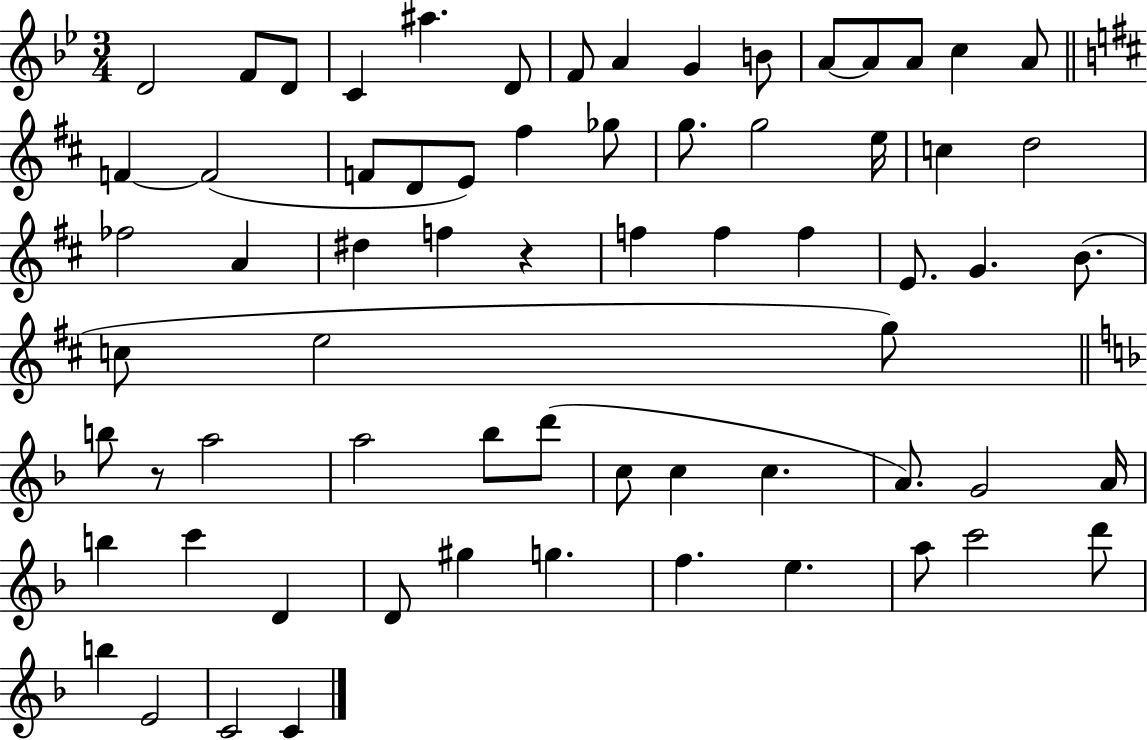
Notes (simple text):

D4/h F4/e D4/e C4/q A#5/q. D4/e F4/e A4/q G4/q B4/e A4/e A4/e A4/e C5/q A4/e F4/q F4/h F4/e D4/e E4/e F#5/q Gb5/e G5/e. G5/h E5/s C5/q D5/h Fb5/h A4/q D#5/q F5/q R/q F5/q F5/q F5/q E4/e. G4/q. B4/e. C5/e E5/h G5/e B5/e R/e A5/h A5/h Bb5/e D6/e C5/e C5/q C5/q. A4/e. G4/h A4/s B5/q C6/q D4/q D4/e G#5/q G5/q. F5/q. E5/q. A5/e C6/h D6/e B5/q E4/h C4/h C4/q